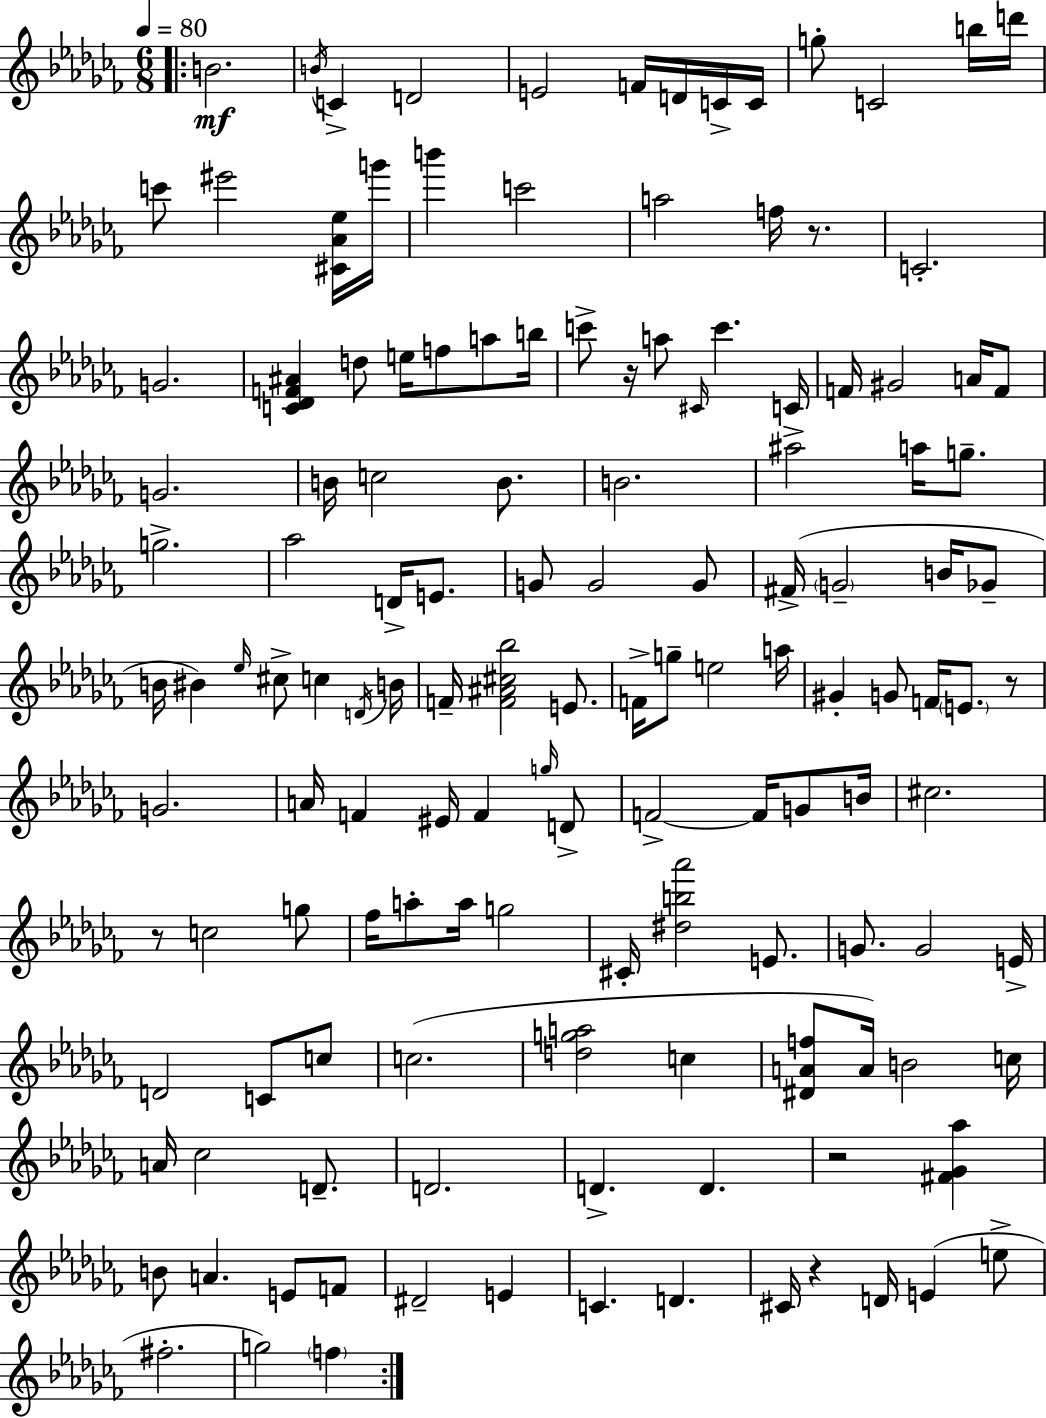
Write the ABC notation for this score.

X:1
T:
M:6/8
L:1/8
Q:1/4=80
K:Abm
|: !mf!=B6 | {/=B/2} !accent!=C2 =D4 | =E4 =F/2 =D/2 !accent!=C/2 =C/2 | .=g =C4 =b/2 =d'/2 |
=c' ^e'4 [^CA_e]/2 =g'/2 | =b'2 =c'4 | =a4 =f/2 z3/2 | .=C6 |
=G6 | [=CD=F^A]2 =d =e/2 =f =a =b/2 | !accent!=c' z/2 =a {^C/2} =c'3 =C/2 | =F/2 ^G4 =A/2 =F |
=G6 | =B/2 =c4 =B3/2 | =B6 | !accent!^a4 =a/2 !tenuto!=g3/2 |
!accent!=g6 | a4 !accent!=D/2 =E3/2 | =G =G4 =G | (!accent!^F/2 !tenuto!=G4 =B/2 !tenuto!_G |
=B/2 ^B2) {e/2} !accent!^c =c2 {/=D/2} =B/2 | !tenuto!=F/2 [=F^A^cb]4 =E3/2 | !accent!=F/2 !tenuto!=g =e4 =a/2 | .^G2 =G =F/2 =E3/2 z |
=G6 | =A/2 =F2 ^E/2 =F2 {=g/2} !accent!=D | !accent!=F4- =F/2 =G =B/2 | ^c6 |
z =c4 =g | f/2 .=a =a/2 =g4 | .^C/2 [^d=ba']4 =E3/2 | =G3/2 =G4 !accent!=E/2 |
=D4 =C =c | (=c6 | [=d=g=a]4 =c2 | [^D=A=f] =A/2) =B4 =c/2 |
=A/2 c4 !tenuto!=D3/2 | =D6 | !accent!=D3 =D3 | z4 [^FGa]2 |
=B =A3 =E =F | !tenuto!^D4 =E2 | =C3 =D3 | ^C/2 z2 =D/2 (=E2 !accent!=e |
.^f6 | =g4) =f2 :|